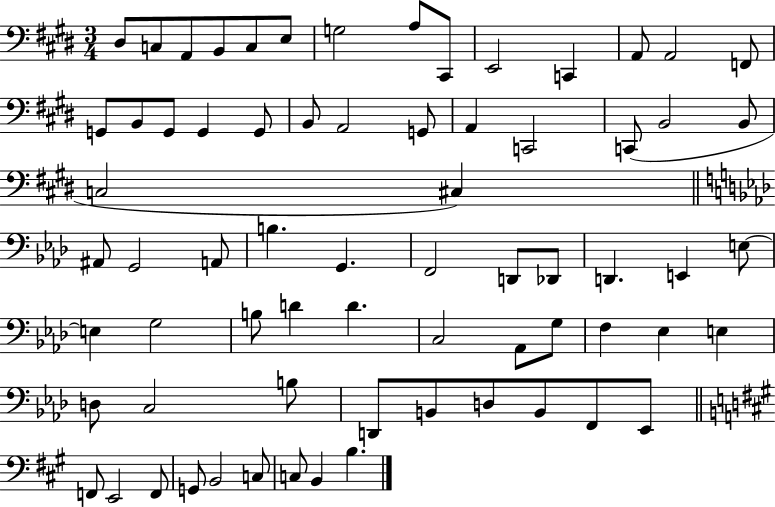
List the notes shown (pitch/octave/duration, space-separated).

D#3/e C3/e A2/e B2/e C3/e E3/e G3/h A3/e C#2/e E2/h C2/q A2/e A2/h F2/e G2/e B2/e G2/e G2/q G2/e B2/e A2/h G2/e A2/q C2/h C2/e B2/h B2/e C3/h C#3/q A#2/e G2/h A2/e B3/q. G2/q. F2/h D2/e Db2/e D2/q. E2/q E3/e E3/q G3/h B3/e D4/q D4/q. C3/h Ab2/e G3/e F3/q Eb3/q E3/q D3/e C3/h B3/e D2/e B2/e D3/e B2/e F2/e Eb2/e F2/e E2/h F2/e G2/e B2/h C3/e C3/e B2/q B3/q.